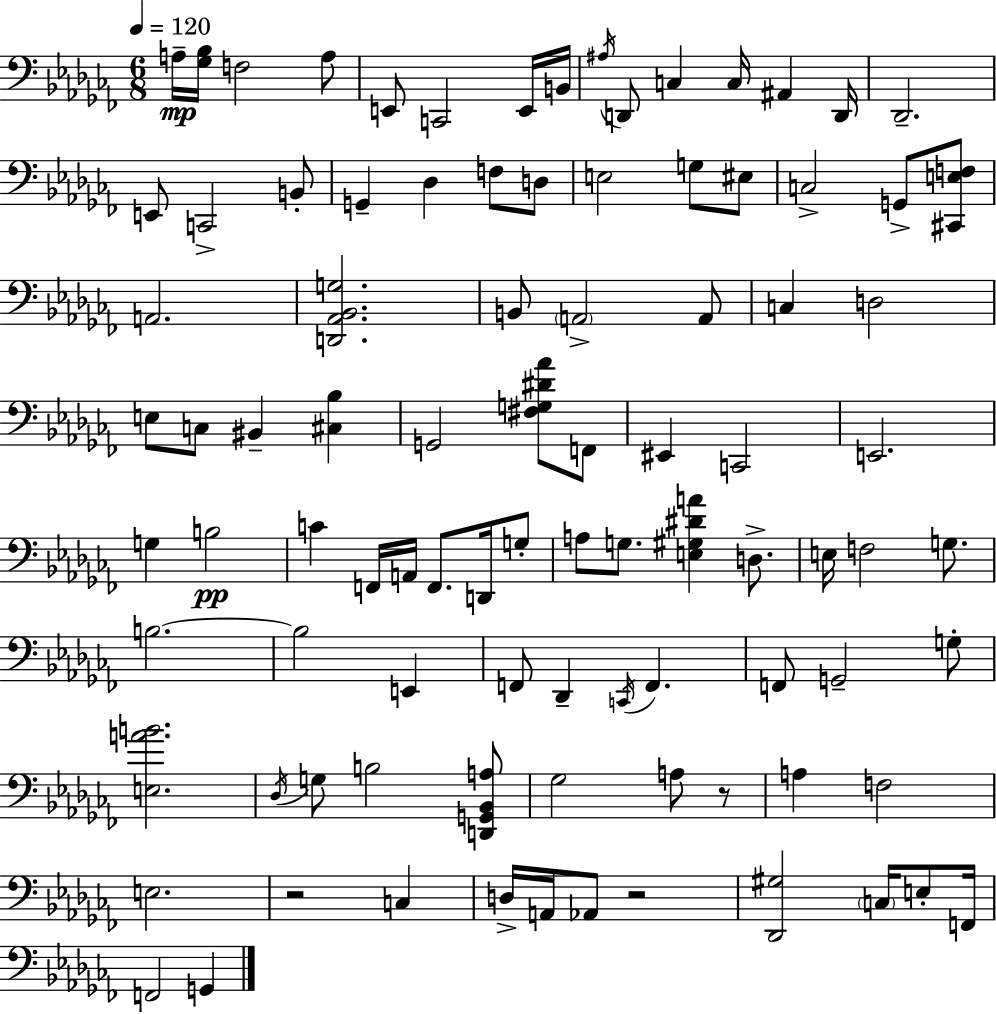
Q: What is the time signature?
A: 6/8